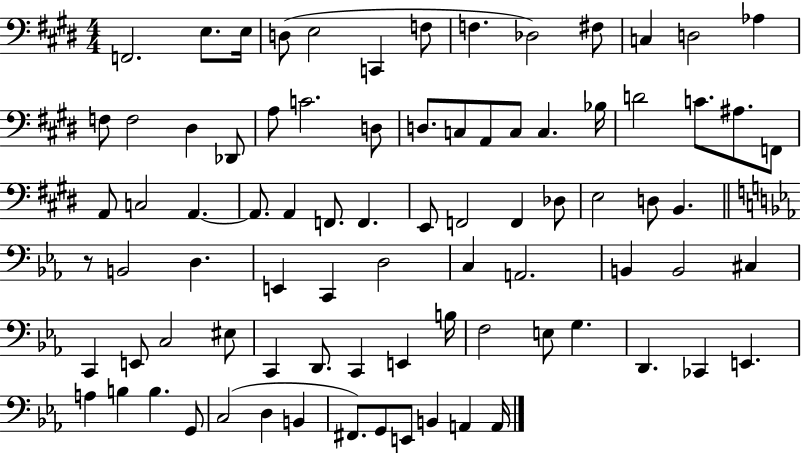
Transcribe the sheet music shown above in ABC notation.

X:1
T:
M:4/4
L:1/8
K:E clef=bass
=F,,6 E,3/2 E,/2 | (=D, E,4 =C,,2 =F, | =F,3 _D,4) ^F, | =C,2 =D,4 _A,2 |
=F, =F,4 D,2 _D,, | A, =C6 =D, | =D,3/2 =C, A,, =C, =C,3 _B,/2 | =D4 =C3/2 ^A,3/2 =F,, |
A,, =C,4 A,,3- | A,,3/2 A,,2 =F,,3/2 =F,,3 | E,, =F,,4 =F,,2 _D, | E,4 =D, B,,3 ||
K:Eb clef=bass
z =B,,4 D,3 | =E,,2 C,,2 D,4 | C,2 =A,,6 | =B,,2 =B,,4 ^C,2 |
C,,2 =E,, C,4 ^E, | C,,2 D,,3/2 C,,2 =E,,2 =B,/2 | F,4 =E, G,3 | D,,3 _C,,2 =E,,3 |
=A,2 =B,2 =B,3 G,, | (C,4 D,2 =B,,2 | ^F,,3/2) G,, =E,, =B,,2 =A,,2 =A,,/2 |]